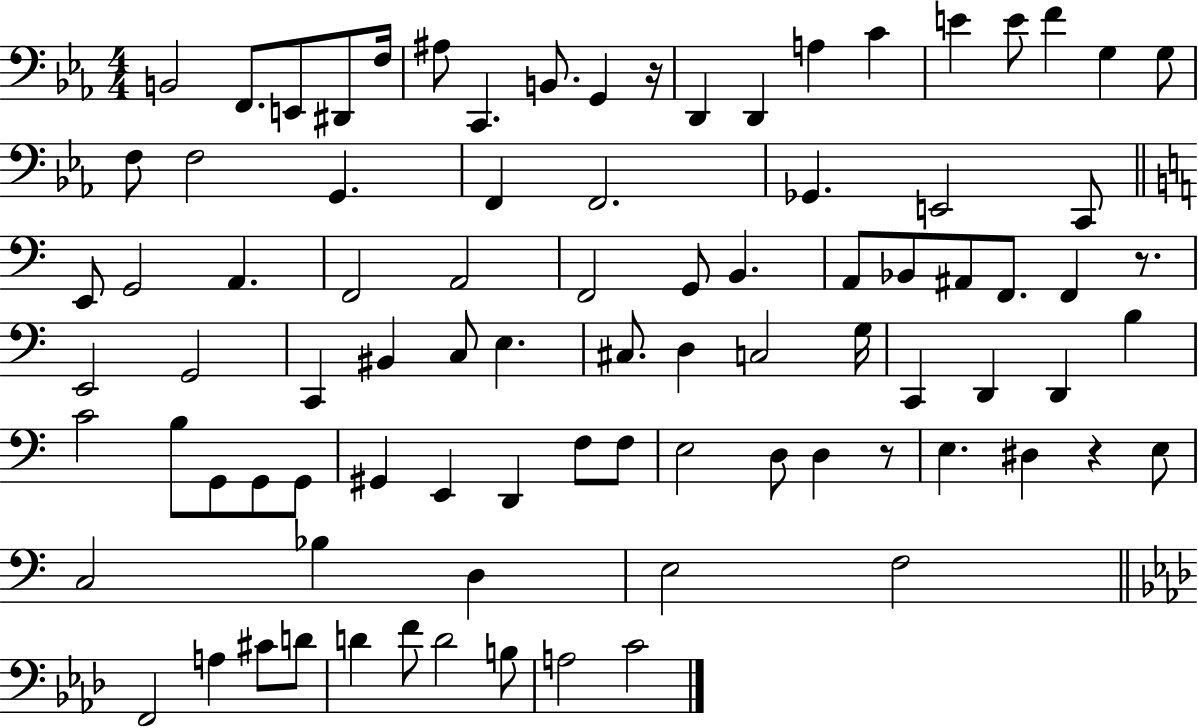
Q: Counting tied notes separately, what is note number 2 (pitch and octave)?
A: F2